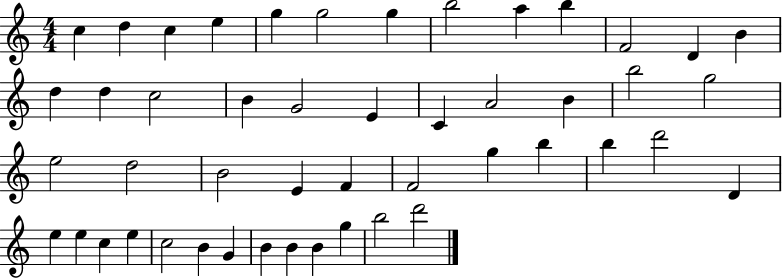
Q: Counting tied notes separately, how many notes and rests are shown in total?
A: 48